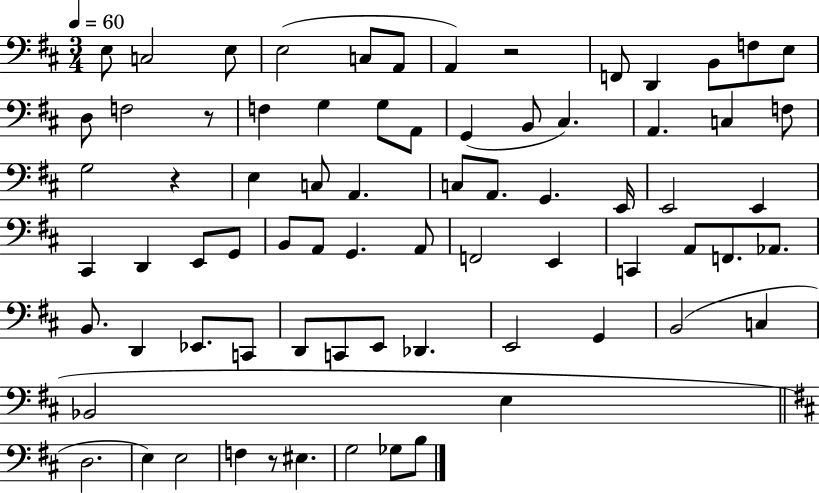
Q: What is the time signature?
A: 3/4